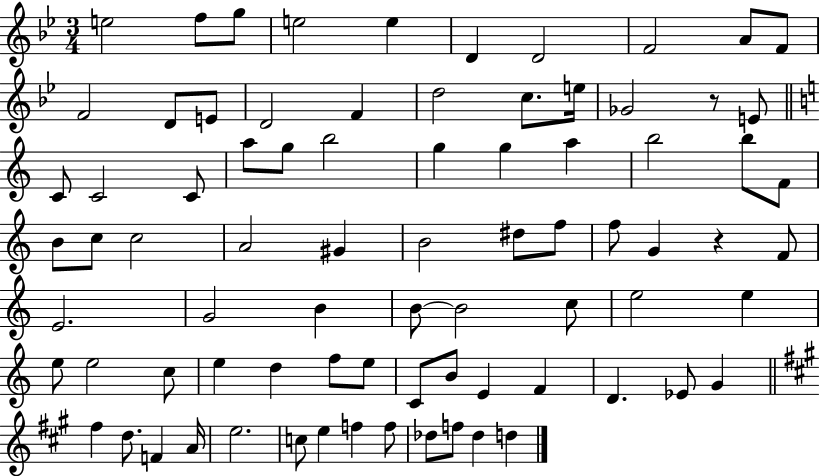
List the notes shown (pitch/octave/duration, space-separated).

E5/h F5/e G5/e E5/h E5/q D4/q D4/h F4/h A4/e F4/e F4/h D4/e E4/e D4/h F4/q D5/h C5/e. E5/s Gb4/h R/e E4/e C4/e C4/h C4/e A5/e G5/e B5/h G5/q G5/q A5/q B5/h B5/e F4/e B4/e C5/e C5/h A4/h G#4/q B4/h D#5/e F5/e F5/e G4/q R/q F4/e E4/h. G4/h B4/q B4/e B4/h C5/e E5/h E5/q E5/e E5/h C5/e E5/q D5/q F5/e E5/e C4/e B4/e E4/q F4/q D4/q. Eb4/e G4/q F#5/q D5/e. F4/q A4/s E5/h. C5/e E5/q F5/q F5/e Db5/e F5/e Db5/q D5/q